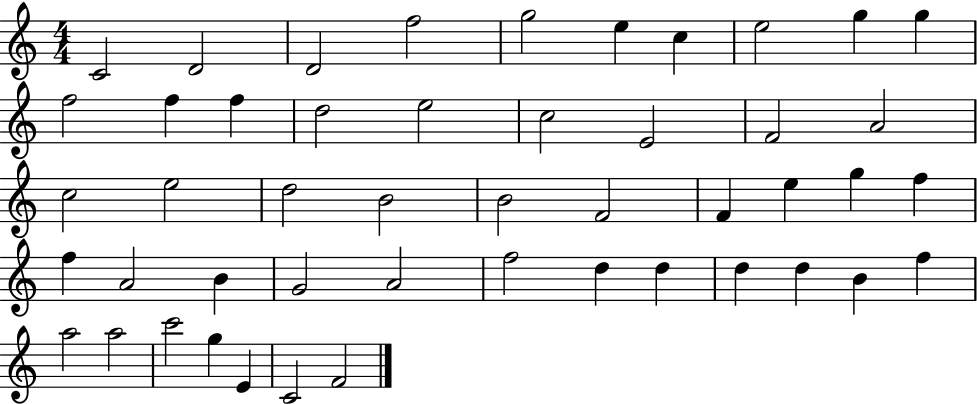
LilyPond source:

{
  \clef treble
  \numericTimeSignature
  \time 4/4
  \key c \major
  c'2 d'2 | d'2 f''2 | g''2 e''4 c''4 | e''2 g''4 g''4 | \break f''2 f''4 f''4 | d''2 e''2 | c''2 e'2 | f'2 a'2 | \break c''2 e''2 | d''2 b'2 | b'2 f'2 | f'4 e''4 g''4 f''4 | \break f''4 a'2 b'4 | g'2 a'2 | f''2 d''4 d''4 | d''4 d''4 b'4 f''4 | \break a''2 a''2 | c'''2 g''4 e'4 | c'2 f'2 | \bar "|."
}